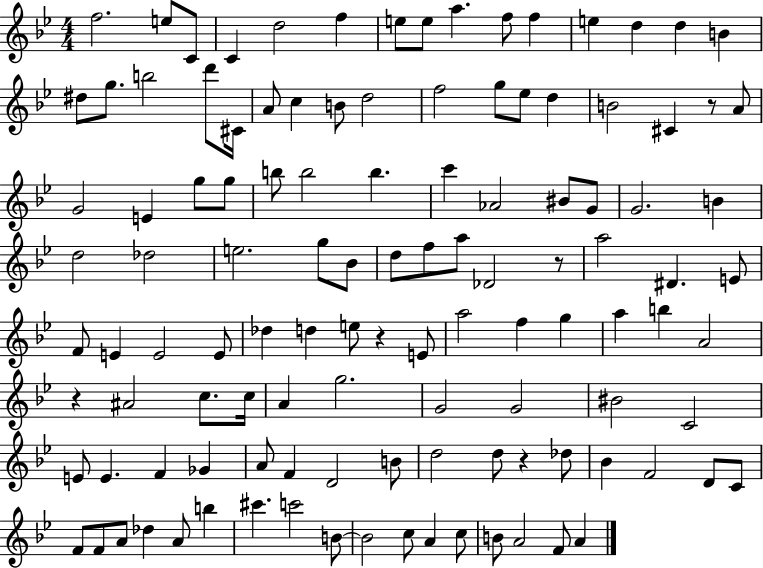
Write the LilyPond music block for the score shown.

{
  \clef treble
  \numericTimeSignature
  \time 4/4
  \key bes \major
  f''2. e''8 c'8 | c'4 d''2 f''4 | e''8 e''8 a''4. f''8 f''4 | e''4 d''4 d''4 b'4 | \break dis''8 g''8. b''2 d'''8 cis'16 | a'8 c''4 b'8 d''2 | f''2 g''8 ees''8 d''4 | b'2 cis'4 r8 a'8 | \break g'2 e'4 g''8 g''8 | b''8 b''2 b''4. | c'''4 aes'2 bis'8 g'8 | g'2. b'4 | \break d''2 des''2 | e''2. g''8 bes'8 | d''8 f''8 a''8 des'2 r8 | a''2 dis'4. e'8 | \break f'8 e'4 e'2 e'8 | des''4 d''4 e''8 r4 e'8 | a''2 f''4 g''4 | a''4 b''4 a'2 | \break r4 ais'2 c''8. c''16 | a'4 g''2. | g'2 g'2 | bis'2 c'2 | \break e'8 e'4. f'4 ges'4 | a'8 f'4 d'2 b'8 | d''2 d''8 r4 des''8 | bes'4 f'2 d'8 c'8 | \break f'8 f'8 a'8 des''4 a'8 b''4 | cis'''4. c'''2 b'8~ | b'2 c''8 a'4 c''8 | b'8 a'2 f'8 a'4 | \break \bar "|."
}